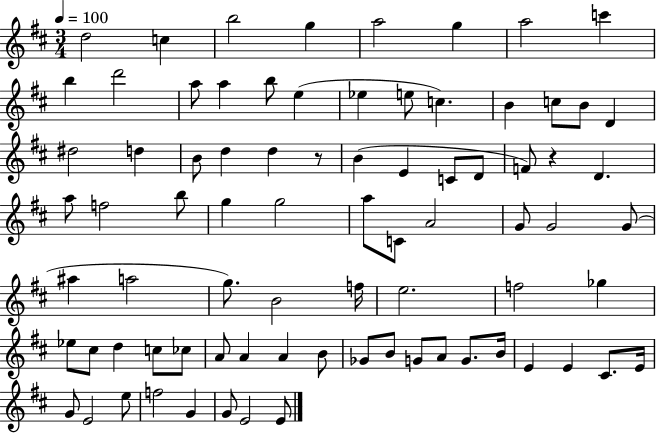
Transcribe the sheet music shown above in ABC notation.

X:1
T:
M:3/4
L:1/8
Q:1/4=100
K:D
d4 =c2 | b4 g2 | a4 g2 | a4 =c'2 |
b2 d'4 | a a2 b (e2 | _e2 =e =c3) | B2 =c B D2 |
^d4 =d2 | B d2 d2 z | (B2 E2 =C D | =F) z2 D3 |
a =f4 b | g2 g4 | a =C A4 | G G4 (G |
^a2 =a4 | g3/2) B4 =f/2 | e6 | =f4 _g2 |
_e c d2 =c _c | A A2 A2 B | _G B =G A =G3/2 B/2 | E2 E2 C3/2 E/2 |
G E4 e | =f4 G2 | G E4 E |]